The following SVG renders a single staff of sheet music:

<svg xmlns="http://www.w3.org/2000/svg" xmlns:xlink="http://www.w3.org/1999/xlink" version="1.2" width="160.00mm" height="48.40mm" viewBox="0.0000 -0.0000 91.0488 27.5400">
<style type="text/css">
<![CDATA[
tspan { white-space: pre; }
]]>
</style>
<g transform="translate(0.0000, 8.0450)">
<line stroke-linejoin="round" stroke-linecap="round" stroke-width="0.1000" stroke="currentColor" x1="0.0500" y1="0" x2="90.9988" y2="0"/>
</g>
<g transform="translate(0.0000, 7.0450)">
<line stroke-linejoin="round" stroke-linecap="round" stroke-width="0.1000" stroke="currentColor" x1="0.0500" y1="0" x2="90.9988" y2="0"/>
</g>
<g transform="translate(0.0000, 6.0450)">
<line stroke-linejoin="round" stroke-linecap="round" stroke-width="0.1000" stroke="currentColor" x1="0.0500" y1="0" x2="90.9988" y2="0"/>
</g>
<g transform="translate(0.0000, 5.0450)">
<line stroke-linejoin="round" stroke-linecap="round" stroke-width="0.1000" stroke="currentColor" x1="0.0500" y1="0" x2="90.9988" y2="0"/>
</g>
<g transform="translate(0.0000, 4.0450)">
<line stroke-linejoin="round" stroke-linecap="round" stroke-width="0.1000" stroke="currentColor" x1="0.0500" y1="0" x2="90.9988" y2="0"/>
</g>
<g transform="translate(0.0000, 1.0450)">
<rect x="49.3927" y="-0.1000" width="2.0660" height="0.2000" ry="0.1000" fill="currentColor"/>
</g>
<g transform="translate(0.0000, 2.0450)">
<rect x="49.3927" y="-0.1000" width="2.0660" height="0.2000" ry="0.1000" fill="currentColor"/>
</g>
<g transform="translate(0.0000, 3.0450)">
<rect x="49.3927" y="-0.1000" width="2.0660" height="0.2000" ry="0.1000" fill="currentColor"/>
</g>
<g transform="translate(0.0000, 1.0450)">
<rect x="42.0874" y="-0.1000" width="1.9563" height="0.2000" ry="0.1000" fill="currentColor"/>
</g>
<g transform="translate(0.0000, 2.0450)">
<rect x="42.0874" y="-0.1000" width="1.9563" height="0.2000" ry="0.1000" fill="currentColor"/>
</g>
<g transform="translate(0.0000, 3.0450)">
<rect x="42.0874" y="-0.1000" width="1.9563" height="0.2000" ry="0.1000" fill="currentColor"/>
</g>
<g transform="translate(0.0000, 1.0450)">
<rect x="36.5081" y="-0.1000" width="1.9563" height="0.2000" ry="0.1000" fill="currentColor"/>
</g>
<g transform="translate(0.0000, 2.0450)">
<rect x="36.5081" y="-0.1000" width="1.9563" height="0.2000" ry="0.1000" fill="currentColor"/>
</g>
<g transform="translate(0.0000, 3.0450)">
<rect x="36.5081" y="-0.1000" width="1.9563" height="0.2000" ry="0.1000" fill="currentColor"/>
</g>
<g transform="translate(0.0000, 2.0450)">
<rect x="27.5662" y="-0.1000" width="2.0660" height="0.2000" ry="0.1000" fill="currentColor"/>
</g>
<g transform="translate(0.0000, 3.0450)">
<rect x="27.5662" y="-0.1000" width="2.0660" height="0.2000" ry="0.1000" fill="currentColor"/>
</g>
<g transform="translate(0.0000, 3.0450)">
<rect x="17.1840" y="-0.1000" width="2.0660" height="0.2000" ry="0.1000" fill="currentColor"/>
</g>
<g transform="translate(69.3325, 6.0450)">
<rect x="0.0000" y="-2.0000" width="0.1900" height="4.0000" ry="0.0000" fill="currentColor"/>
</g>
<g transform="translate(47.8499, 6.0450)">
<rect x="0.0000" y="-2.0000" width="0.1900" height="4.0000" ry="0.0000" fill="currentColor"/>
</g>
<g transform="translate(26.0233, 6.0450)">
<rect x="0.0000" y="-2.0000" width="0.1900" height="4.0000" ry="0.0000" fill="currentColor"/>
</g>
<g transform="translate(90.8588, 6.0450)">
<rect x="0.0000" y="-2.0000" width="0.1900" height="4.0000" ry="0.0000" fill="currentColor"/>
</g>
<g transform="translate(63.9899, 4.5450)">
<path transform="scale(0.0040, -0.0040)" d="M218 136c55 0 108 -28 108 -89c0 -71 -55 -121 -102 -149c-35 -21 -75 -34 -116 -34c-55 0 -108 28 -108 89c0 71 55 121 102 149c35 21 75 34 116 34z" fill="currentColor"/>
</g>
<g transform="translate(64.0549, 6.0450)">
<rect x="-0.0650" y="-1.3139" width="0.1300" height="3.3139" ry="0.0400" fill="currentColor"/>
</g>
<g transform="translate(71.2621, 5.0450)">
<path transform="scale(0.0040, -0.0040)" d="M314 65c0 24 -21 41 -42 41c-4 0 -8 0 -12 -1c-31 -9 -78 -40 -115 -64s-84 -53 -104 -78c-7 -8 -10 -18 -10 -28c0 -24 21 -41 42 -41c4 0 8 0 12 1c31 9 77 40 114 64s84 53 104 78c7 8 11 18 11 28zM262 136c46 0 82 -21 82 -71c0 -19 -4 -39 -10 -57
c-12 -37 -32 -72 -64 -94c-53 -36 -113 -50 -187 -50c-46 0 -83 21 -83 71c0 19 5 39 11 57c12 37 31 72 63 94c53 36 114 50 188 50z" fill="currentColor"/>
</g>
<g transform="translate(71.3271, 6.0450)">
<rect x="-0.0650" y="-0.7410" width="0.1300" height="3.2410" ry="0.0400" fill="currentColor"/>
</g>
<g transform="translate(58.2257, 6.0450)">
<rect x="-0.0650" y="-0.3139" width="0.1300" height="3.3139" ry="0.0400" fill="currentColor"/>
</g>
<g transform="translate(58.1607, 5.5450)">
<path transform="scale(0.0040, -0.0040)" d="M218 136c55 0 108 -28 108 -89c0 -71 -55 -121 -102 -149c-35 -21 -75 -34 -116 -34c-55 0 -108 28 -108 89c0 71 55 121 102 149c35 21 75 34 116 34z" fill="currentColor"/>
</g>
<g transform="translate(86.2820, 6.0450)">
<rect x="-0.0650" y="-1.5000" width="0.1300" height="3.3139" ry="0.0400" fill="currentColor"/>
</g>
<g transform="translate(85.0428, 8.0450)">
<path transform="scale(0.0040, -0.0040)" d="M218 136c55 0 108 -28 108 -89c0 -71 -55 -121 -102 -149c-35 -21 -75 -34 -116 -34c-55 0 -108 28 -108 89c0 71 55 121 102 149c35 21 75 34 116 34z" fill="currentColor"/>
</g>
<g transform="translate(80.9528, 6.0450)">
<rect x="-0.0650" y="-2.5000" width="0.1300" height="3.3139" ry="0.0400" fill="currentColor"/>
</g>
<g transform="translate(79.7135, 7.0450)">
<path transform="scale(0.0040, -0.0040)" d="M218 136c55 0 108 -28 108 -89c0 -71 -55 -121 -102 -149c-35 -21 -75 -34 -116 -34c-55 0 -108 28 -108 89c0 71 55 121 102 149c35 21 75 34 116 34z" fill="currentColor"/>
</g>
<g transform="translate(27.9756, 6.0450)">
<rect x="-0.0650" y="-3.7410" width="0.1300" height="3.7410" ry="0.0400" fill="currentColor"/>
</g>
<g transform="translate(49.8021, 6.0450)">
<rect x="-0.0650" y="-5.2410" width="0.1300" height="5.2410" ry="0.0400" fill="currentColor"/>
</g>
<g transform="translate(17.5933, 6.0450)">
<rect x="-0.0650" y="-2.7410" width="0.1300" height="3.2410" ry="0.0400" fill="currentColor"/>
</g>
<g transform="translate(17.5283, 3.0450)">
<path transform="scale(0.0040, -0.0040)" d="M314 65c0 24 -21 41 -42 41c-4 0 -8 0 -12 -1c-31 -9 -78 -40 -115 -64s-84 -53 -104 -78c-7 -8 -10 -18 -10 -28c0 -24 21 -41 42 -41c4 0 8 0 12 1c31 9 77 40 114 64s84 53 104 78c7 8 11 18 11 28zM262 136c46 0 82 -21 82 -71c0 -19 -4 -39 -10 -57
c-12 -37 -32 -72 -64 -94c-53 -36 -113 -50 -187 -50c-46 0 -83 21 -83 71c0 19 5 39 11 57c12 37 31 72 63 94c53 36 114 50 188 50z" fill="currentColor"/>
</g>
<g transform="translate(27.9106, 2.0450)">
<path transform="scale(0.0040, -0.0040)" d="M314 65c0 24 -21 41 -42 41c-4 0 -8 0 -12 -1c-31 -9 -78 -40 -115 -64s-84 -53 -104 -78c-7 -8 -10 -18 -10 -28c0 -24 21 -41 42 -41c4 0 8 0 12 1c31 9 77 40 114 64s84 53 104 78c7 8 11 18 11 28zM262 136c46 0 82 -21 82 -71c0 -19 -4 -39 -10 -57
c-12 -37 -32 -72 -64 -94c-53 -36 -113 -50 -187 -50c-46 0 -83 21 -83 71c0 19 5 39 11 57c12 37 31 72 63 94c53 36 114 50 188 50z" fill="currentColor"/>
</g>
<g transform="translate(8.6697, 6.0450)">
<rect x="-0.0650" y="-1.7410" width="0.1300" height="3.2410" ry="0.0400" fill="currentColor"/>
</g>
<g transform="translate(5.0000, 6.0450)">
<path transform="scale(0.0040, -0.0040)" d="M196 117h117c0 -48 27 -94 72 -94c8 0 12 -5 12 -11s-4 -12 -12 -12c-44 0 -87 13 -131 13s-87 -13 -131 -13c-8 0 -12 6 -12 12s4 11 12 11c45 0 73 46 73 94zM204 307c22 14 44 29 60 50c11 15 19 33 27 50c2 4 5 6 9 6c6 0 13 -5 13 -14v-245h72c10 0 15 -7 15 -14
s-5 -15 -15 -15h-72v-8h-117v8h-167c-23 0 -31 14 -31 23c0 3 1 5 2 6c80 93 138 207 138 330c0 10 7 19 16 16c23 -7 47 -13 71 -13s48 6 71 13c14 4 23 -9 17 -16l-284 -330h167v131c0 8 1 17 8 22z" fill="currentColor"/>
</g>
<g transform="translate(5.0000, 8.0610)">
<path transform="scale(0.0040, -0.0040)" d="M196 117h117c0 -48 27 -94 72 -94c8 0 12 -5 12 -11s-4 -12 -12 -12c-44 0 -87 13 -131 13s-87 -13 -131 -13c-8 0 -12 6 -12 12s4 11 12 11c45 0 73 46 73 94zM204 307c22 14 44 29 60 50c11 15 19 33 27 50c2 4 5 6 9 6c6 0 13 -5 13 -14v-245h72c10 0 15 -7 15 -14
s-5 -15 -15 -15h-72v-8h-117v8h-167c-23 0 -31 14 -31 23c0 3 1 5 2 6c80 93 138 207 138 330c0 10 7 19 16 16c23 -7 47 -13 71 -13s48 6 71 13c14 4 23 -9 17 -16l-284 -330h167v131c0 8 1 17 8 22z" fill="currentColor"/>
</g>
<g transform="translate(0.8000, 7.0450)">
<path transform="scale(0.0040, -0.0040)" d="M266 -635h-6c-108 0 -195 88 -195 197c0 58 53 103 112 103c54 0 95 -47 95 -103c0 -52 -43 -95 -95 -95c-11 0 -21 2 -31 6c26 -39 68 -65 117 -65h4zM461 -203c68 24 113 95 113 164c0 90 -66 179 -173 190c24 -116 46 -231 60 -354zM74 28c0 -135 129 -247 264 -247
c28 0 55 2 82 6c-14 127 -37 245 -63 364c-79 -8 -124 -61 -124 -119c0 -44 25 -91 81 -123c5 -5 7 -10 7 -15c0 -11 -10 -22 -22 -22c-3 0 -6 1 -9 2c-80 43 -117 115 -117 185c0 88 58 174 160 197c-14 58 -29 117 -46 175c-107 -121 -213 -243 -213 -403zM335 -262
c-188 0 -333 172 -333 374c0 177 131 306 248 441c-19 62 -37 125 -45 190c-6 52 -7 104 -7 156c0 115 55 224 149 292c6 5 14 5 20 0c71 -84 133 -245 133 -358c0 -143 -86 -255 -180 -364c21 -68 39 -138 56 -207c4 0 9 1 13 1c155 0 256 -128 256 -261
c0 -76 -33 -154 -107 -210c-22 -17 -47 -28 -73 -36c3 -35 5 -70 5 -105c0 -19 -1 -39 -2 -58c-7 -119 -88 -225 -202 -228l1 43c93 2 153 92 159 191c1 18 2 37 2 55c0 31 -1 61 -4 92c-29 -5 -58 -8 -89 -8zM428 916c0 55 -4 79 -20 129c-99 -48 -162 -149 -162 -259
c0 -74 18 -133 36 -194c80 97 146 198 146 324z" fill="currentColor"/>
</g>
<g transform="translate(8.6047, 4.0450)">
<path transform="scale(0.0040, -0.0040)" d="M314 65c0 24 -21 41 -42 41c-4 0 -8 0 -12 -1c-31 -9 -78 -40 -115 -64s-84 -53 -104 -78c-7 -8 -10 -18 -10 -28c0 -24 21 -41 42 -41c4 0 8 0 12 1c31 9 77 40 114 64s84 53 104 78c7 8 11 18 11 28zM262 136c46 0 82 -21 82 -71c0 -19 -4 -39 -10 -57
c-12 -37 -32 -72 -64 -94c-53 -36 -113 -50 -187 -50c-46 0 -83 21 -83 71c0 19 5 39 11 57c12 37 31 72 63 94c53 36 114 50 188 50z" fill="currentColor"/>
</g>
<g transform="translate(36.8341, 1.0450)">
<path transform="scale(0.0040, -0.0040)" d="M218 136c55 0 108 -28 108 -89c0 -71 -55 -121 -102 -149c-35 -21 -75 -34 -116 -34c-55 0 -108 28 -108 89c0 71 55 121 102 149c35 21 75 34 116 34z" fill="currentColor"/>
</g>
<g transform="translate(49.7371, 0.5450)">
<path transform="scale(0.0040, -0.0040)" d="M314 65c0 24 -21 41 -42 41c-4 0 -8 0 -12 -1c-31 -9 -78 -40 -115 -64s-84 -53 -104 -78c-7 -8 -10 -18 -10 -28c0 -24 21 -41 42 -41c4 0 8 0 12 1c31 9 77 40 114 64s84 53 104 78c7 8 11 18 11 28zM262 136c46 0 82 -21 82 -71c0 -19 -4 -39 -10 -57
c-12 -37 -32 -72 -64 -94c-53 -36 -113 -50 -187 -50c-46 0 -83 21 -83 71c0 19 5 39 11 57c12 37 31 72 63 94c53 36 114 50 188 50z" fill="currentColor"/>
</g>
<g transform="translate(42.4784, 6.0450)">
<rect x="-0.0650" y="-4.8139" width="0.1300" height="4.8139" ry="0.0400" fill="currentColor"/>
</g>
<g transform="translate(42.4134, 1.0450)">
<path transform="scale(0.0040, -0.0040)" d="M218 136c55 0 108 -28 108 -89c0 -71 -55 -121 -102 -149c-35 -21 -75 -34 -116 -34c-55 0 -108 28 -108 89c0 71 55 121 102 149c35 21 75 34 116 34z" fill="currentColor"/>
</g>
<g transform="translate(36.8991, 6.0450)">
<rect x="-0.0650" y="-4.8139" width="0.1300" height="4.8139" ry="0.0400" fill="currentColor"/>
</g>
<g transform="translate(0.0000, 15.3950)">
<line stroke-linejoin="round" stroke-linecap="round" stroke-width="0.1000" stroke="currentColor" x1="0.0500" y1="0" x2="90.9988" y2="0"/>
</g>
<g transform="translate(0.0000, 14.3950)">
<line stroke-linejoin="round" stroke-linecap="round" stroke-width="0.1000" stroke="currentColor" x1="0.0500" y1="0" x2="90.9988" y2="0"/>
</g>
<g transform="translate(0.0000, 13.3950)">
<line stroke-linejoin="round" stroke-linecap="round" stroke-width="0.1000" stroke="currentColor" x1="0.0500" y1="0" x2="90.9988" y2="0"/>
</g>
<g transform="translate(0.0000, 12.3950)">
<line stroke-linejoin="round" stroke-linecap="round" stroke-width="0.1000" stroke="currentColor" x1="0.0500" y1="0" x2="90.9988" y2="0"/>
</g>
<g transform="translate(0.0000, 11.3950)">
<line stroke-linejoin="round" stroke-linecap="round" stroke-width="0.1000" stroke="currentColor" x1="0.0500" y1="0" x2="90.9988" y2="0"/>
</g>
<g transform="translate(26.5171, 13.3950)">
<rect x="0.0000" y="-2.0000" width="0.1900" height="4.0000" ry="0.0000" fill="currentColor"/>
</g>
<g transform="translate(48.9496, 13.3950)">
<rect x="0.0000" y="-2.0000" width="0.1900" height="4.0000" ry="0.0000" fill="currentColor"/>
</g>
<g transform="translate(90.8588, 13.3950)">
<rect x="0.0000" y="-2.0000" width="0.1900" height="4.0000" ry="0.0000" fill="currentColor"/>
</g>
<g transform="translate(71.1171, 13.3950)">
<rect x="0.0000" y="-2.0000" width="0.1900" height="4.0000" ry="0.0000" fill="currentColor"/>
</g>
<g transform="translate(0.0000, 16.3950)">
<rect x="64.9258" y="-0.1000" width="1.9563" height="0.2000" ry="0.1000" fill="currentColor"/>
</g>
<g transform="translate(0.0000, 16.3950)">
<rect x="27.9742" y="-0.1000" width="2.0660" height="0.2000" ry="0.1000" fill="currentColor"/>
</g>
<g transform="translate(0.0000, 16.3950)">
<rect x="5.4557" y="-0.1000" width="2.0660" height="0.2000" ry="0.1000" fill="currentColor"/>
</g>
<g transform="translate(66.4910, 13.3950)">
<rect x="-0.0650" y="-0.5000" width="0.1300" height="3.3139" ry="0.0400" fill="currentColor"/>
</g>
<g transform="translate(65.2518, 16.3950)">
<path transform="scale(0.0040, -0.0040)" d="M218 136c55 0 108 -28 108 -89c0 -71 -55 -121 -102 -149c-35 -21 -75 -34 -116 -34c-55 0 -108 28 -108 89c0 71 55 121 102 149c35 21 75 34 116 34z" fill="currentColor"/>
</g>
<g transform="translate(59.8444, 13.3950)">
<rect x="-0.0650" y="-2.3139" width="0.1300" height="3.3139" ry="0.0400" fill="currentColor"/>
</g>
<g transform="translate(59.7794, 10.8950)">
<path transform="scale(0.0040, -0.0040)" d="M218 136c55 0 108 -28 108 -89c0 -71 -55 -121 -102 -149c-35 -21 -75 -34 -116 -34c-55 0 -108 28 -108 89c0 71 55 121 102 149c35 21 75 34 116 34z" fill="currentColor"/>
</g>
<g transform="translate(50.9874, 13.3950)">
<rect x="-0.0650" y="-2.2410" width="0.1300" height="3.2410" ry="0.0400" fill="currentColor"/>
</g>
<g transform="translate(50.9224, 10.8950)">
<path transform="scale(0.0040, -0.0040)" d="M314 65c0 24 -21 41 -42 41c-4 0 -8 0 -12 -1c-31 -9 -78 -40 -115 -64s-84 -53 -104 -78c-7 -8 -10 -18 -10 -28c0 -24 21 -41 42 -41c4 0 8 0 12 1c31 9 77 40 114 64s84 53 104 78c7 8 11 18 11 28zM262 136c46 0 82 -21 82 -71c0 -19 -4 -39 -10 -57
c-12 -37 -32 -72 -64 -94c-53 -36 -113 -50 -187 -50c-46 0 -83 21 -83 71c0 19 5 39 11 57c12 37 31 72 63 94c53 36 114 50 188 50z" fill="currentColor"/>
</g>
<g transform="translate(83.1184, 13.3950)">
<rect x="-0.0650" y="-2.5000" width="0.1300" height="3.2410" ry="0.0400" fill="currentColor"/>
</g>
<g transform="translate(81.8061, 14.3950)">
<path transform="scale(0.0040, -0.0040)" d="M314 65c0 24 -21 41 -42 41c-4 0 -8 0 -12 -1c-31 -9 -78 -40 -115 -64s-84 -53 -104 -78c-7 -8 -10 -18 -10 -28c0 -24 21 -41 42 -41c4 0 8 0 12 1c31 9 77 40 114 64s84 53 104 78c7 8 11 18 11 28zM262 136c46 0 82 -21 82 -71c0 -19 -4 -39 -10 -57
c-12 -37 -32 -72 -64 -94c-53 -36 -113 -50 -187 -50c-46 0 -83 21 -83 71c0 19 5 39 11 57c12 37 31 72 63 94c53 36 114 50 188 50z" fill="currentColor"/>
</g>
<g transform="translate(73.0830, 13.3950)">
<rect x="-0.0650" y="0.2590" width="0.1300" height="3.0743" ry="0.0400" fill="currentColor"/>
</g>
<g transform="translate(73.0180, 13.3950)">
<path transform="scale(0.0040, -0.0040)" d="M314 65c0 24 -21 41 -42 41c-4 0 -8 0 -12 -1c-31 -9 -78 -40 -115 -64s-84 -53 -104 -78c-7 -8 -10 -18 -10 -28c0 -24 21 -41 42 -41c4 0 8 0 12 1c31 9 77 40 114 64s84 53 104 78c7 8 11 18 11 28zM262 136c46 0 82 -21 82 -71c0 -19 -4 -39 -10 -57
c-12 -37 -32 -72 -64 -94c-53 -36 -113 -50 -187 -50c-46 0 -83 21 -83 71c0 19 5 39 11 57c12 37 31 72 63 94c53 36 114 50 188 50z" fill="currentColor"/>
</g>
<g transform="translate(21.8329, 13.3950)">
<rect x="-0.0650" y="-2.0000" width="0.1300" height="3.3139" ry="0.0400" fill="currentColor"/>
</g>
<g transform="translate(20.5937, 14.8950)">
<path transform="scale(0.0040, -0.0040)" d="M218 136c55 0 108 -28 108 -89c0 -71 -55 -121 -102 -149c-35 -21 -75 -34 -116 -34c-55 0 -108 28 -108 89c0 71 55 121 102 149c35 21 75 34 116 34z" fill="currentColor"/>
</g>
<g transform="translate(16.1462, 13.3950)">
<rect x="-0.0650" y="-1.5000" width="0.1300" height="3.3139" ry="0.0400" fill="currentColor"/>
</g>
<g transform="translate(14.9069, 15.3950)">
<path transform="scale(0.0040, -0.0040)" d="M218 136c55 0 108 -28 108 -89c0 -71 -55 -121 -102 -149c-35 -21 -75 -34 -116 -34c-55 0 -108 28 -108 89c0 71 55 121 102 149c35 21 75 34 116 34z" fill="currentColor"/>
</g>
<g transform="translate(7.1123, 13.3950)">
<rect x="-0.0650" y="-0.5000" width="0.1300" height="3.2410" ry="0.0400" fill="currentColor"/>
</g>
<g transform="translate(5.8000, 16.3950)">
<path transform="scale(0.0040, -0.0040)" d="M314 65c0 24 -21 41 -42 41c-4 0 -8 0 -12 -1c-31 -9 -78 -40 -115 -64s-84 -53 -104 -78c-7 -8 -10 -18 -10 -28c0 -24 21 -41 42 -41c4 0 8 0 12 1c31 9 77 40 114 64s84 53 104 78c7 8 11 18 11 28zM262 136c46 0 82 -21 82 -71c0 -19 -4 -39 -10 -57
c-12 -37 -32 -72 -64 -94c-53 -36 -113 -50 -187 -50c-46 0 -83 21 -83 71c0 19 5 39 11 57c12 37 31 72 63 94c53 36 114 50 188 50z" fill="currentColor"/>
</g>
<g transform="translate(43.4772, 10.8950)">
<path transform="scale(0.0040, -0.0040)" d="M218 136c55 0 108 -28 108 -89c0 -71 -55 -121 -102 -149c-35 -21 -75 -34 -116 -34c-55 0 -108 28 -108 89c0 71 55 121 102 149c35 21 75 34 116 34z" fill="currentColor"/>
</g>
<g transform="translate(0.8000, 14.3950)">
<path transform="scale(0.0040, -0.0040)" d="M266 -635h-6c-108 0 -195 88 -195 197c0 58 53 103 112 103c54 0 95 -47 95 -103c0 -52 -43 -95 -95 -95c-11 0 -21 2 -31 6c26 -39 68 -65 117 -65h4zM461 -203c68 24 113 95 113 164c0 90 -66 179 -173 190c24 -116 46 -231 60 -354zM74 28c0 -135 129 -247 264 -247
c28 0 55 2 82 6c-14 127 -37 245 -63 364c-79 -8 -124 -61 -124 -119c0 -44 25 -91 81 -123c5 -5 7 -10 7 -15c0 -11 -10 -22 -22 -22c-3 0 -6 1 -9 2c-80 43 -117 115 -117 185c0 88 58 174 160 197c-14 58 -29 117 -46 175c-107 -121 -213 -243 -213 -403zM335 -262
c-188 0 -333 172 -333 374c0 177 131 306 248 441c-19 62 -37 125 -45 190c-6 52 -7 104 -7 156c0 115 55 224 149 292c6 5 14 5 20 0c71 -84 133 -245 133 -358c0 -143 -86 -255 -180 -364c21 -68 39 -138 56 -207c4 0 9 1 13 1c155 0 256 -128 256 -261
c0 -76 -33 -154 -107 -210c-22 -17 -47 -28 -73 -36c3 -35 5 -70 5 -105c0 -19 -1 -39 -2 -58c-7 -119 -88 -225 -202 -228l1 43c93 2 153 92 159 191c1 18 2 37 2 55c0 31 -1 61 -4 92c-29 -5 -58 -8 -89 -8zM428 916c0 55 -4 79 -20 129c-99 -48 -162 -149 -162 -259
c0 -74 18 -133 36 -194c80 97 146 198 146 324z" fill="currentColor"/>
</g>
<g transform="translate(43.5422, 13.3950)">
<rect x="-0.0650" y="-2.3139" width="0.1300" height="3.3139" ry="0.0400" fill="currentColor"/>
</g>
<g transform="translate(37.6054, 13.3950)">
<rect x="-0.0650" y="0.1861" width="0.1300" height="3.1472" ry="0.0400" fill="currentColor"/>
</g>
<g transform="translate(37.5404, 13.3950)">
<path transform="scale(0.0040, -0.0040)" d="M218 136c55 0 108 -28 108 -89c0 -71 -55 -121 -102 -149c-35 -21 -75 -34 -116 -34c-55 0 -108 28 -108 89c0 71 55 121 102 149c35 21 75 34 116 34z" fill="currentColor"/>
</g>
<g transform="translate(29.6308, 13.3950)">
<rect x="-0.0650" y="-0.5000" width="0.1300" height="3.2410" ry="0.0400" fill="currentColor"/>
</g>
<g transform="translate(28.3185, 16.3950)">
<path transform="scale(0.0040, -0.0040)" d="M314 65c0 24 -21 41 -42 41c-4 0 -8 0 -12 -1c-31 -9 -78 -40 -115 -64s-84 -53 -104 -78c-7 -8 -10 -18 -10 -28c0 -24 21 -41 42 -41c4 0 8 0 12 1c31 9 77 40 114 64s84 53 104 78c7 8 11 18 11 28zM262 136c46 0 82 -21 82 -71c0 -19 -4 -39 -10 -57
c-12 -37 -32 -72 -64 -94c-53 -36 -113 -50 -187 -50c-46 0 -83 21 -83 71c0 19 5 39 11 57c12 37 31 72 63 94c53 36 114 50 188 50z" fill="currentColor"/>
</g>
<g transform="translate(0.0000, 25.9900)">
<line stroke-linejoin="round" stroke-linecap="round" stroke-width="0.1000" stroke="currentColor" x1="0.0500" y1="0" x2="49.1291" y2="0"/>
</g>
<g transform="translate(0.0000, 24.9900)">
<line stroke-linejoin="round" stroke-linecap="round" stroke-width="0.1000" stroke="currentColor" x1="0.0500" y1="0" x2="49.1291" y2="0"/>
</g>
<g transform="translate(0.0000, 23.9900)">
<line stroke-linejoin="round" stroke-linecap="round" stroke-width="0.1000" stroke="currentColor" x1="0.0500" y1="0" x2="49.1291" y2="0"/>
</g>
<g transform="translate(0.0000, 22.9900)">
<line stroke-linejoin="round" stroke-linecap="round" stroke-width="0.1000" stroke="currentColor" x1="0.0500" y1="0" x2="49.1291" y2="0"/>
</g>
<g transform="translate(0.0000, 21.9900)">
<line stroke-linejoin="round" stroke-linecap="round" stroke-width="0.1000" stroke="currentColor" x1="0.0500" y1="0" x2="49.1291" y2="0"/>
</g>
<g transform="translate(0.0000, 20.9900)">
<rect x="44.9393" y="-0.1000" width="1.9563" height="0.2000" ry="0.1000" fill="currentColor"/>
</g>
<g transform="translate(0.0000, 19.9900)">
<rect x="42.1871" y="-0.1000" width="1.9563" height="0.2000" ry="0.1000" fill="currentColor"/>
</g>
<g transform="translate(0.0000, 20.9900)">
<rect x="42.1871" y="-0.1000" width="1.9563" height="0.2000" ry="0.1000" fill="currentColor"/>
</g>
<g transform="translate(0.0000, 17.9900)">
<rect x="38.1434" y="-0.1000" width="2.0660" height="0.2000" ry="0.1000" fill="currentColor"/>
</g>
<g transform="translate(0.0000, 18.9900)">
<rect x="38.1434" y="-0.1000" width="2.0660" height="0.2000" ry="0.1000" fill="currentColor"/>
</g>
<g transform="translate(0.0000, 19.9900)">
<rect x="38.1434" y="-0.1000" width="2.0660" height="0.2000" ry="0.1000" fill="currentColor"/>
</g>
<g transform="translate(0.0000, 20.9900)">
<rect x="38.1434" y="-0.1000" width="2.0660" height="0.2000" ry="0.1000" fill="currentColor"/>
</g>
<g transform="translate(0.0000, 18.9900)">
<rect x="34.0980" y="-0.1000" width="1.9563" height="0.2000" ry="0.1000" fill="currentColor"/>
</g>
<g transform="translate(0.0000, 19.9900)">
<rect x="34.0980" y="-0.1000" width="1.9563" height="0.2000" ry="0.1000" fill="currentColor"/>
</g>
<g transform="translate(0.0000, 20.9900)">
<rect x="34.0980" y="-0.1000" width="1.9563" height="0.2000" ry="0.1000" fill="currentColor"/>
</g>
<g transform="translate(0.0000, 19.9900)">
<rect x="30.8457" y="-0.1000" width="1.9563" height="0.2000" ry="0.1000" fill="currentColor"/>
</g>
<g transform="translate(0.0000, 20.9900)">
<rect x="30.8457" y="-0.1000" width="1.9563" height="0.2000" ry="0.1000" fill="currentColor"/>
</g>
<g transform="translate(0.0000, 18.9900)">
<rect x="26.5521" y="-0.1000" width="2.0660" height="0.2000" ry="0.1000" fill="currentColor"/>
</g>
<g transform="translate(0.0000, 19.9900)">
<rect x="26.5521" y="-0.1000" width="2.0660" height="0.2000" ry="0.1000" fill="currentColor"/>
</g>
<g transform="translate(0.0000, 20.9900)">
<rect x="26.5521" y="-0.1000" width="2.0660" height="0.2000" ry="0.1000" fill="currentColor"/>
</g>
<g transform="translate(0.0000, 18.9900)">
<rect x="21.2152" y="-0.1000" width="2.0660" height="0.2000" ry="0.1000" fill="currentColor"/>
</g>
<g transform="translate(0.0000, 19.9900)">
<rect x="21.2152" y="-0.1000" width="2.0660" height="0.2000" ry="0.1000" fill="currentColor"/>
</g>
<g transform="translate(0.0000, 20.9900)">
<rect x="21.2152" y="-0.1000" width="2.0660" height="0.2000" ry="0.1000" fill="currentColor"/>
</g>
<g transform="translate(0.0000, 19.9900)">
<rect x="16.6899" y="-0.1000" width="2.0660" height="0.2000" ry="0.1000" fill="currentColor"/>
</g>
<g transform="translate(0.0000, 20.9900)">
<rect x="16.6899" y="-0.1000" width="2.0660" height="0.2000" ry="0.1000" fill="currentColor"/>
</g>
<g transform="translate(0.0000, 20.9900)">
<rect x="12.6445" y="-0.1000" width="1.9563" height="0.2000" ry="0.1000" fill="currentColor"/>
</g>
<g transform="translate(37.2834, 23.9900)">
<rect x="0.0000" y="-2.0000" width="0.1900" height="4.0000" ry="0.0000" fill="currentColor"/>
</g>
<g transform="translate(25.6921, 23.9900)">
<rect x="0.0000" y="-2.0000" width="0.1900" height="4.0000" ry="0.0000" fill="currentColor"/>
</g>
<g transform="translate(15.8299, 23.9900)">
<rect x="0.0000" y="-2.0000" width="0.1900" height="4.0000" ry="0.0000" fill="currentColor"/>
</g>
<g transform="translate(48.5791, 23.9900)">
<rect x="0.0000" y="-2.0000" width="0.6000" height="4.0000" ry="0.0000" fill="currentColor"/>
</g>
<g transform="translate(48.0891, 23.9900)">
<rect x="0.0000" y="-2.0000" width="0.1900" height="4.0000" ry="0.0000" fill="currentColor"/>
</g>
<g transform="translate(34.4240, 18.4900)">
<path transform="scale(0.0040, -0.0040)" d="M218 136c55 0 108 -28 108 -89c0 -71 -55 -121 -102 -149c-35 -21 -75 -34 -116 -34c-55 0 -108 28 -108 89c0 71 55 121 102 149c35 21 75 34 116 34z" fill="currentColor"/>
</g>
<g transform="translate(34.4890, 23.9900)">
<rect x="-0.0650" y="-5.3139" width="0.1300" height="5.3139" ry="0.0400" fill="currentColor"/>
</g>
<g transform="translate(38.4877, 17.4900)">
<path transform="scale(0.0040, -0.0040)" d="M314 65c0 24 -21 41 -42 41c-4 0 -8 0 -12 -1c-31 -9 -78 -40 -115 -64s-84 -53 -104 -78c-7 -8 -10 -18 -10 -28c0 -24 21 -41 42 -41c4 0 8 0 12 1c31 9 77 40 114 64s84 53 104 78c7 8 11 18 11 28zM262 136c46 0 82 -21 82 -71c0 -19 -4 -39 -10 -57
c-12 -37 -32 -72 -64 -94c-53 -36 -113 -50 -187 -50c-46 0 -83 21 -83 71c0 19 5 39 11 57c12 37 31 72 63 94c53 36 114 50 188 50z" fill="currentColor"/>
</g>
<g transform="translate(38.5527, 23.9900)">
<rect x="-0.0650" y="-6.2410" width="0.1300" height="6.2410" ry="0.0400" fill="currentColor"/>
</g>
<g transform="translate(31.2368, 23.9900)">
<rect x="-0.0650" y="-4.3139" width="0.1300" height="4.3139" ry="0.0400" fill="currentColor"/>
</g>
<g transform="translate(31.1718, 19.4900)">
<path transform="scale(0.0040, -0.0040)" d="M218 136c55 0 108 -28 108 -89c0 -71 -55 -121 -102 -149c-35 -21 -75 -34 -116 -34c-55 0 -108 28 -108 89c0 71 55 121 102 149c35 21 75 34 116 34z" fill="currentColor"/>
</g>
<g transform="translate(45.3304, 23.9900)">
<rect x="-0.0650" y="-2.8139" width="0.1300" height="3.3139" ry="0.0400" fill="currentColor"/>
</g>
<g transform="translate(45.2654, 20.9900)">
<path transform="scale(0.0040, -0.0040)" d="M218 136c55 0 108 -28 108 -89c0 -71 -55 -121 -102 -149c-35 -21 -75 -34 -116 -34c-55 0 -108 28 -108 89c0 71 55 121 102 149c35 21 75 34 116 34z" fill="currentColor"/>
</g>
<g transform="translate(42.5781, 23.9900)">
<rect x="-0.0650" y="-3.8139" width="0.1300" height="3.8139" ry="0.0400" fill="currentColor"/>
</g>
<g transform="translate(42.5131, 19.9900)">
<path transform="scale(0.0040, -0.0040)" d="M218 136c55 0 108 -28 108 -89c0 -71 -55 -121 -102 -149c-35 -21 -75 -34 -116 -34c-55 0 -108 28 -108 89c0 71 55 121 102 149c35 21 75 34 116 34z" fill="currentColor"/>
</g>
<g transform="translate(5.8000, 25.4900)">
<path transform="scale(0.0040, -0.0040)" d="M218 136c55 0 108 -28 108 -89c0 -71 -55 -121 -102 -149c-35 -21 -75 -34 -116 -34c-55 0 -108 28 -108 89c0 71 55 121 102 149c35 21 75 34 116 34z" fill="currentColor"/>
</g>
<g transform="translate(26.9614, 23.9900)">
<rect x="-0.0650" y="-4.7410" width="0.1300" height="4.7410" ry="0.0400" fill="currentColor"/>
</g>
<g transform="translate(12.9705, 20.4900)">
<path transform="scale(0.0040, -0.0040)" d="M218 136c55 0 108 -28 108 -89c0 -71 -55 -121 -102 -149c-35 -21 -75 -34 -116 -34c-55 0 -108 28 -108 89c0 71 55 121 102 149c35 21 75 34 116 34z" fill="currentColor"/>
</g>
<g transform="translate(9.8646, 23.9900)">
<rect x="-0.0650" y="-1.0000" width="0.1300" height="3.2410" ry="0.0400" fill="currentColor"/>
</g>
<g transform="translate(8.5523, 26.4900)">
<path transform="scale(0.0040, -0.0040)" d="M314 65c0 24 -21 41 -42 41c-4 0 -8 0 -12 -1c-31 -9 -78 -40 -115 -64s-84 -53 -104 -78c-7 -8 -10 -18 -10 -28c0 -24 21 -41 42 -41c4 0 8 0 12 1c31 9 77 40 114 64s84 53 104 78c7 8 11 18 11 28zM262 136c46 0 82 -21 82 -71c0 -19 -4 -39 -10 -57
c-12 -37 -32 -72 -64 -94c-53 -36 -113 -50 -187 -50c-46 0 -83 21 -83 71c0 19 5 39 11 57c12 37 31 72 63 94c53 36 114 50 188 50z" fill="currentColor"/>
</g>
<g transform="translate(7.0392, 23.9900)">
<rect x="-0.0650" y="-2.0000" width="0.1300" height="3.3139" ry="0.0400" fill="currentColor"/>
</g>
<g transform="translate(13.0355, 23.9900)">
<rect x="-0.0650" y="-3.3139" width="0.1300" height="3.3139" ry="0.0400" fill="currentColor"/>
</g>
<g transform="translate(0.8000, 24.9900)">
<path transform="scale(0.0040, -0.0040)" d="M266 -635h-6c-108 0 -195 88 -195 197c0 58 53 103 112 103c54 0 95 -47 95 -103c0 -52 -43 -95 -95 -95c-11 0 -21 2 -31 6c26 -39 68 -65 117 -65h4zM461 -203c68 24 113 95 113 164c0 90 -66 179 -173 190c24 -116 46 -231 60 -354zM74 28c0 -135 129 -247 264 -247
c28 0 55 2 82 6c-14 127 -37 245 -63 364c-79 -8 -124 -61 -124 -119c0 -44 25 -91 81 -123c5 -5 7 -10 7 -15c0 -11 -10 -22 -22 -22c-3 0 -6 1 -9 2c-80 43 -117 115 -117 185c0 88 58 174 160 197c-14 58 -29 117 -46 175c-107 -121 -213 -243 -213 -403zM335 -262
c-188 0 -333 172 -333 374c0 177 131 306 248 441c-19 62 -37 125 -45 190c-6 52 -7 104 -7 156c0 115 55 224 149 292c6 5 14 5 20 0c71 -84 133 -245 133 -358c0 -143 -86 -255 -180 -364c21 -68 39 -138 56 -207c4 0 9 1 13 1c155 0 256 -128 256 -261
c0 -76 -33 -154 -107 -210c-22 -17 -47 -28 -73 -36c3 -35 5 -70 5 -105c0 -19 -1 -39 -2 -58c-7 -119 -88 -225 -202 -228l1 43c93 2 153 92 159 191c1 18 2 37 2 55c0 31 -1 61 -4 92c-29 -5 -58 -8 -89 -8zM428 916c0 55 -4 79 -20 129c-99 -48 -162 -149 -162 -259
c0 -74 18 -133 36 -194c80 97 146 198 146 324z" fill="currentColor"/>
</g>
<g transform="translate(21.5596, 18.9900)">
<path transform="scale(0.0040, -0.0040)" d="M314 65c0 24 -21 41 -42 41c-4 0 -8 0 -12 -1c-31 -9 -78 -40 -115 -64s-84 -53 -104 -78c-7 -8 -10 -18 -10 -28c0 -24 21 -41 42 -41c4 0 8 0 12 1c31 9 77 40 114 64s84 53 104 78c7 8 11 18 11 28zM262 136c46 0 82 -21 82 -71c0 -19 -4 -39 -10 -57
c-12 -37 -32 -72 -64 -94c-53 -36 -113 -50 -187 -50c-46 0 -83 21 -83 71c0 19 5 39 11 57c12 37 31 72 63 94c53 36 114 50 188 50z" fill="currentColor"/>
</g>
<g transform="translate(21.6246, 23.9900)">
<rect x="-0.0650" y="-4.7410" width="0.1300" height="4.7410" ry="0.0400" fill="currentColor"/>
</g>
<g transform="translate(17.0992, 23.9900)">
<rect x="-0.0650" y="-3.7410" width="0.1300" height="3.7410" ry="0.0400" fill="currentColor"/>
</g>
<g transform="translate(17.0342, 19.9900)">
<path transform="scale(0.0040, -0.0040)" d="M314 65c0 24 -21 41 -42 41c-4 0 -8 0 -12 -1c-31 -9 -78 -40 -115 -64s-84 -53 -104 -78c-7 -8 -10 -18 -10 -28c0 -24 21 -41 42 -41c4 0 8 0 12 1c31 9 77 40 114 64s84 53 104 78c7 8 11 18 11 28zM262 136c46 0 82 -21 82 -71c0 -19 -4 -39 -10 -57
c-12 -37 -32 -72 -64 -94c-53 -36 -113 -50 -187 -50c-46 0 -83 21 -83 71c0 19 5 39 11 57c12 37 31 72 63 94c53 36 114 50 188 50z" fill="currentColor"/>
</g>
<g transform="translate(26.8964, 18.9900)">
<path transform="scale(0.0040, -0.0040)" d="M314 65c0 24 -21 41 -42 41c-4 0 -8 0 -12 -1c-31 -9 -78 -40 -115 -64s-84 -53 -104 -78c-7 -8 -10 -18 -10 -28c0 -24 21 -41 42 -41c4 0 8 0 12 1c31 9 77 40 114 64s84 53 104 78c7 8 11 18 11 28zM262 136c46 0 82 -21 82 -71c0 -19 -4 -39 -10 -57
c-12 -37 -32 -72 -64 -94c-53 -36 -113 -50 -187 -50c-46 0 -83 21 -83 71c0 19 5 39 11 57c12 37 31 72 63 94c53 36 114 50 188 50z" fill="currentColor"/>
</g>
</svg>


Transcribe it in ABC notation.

X:1
T:
M:4/4
L:1/8
K:C
f4 a4 | c'4 e'2 e'2 | f'4 c2 e2 | d4 G2 E2 |
C4 E2 F2 | C4 B2 g2 | g4 g2 C2 | B4 G4 |
F2 D4 b2 | c'4 e'4 | e'4 d'2 f'2 | a'4 c'2 a2 |]